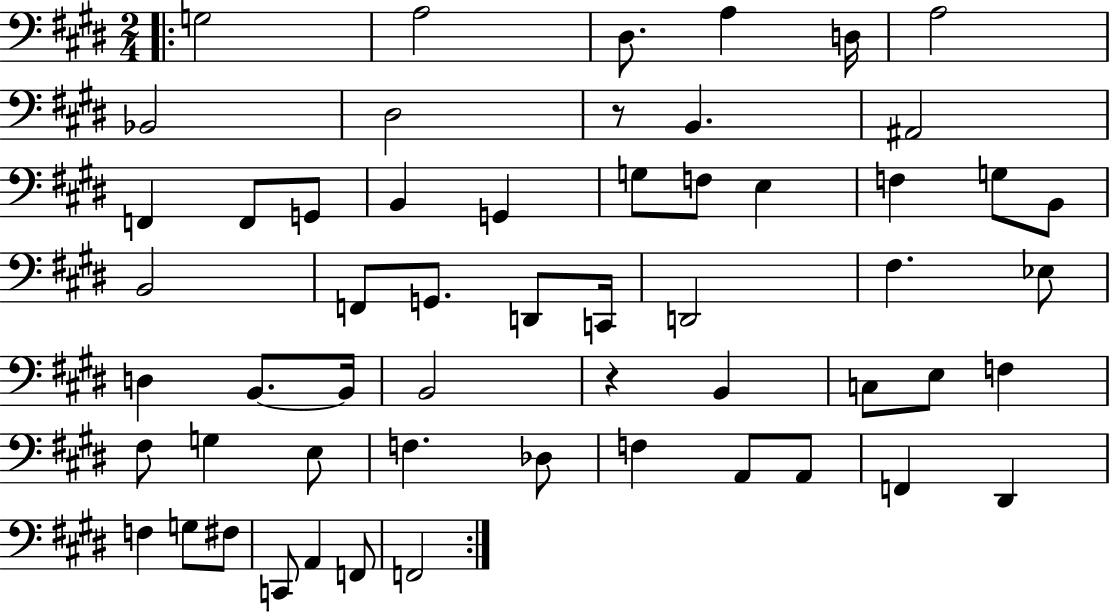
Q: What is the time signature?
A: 2/4